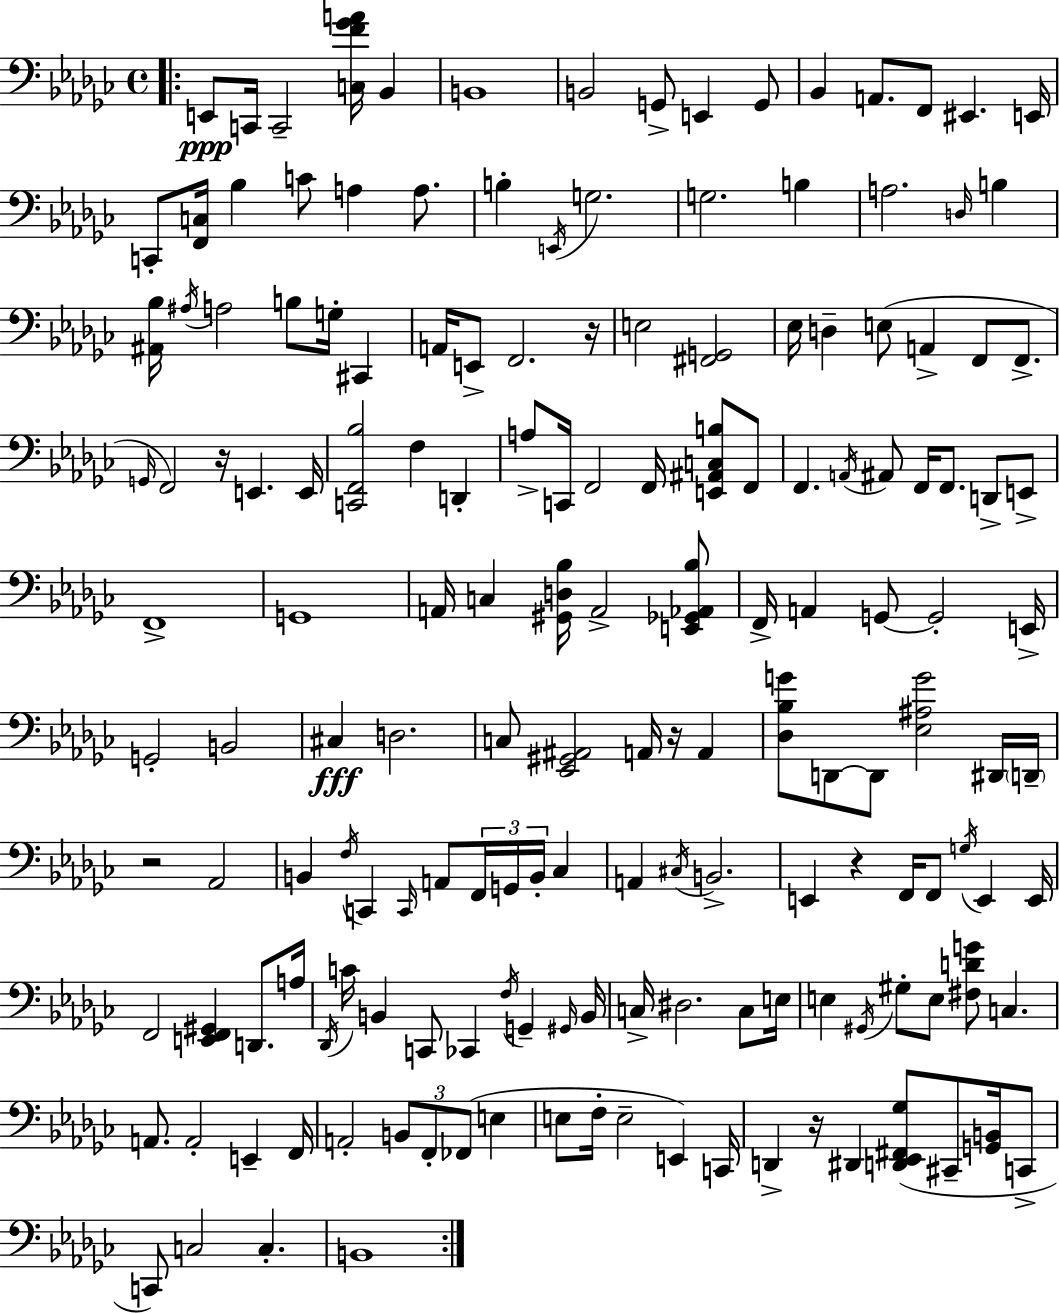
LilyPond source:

{
  \clef bass
  \time 4/4
  \defaultTimeSignature
  \key ees \minor
  \repeat volta 2 { \bar ".|:" e,8\ppp c,16 c,2-- <c f' ges' a'>16 bes,4 | b,1 | b,2 g,8-> e,4 g,8 | bes,4 a,8. f,8 eis,4. e,16 | \break c,8-. <f, c>16 bes4 c'8 a4 a8. | b4-. \acciaccatura { e,16 } g2. | g2. b4 | a2. \grace { d16 } b4 | \break <ais, bes>16 \acciaccatura { ais16 } a2 b8 g16-. cis,4 | a,16 e,8-> f,2. r16 | e2 <fis, g,>2 | ees16 d4-- e8( a,4-> f,8 f,8.-> | \break \grace { g,16 } f,2) r16 e,4. e,16 | <c, f, bes>2 f4 d,4-. | a8-> c,16 f,2 f,16 <e, ais, c b>8 f,8 | f,4. \acciaccatura { a,16 } ais,8 f,16 f,8. d,8-> e,8-> | \break f,1-> | g,1 | a,16 c4 <gis, d bes>16 a,2-> <e, ges, aes, bes>8 | f,16-> a,4 g,8~ g,2-. e,16-> | \break g,2-. b,2 | cis4\fff d2. | c8 <ees, gis, ais,>2 a,16 r16 a,4 | <des bes g'>8 d,8~ d,8 <ees ais g'>2 dis,16 \parenthesize d,16-- | \break r2 aes,2 | b,4 \acciaccatura { f16 } c,4 \grace { c,16 } a,8 \tuplet 3/2 { f,16 g,16 b,16-. } ces4 | a,4 \acciaccatura { cis16 } b,2.-> | e,4 r4 f,16 f,8 \acciaccatura { g16 } e,4 e,16 | \break f,2 <e, f, gis,>4 d,8. a16 | \acciaccatura { des,16 } c'16 b,4 c,8 ces,4 \acciaccatura { f16 } g,4-- \grace { gis,16 } b,16 | c16-> dis2. c8 e16 | e4 \acciaccatura { gis,16 } gis8-. e8 <fis d' g'>8 c4. | \break a,8. a,2-. e,4-- f,16 | a,2-. \tuplet 3/2 { b,8 f,8-. fes,8( } e4 | e8 f16-. e2-- e,4) c,16 | d,4-> r16 dis,4 <d, ees, fis, ges>8( cis,8-- <g, b,>16 c,8-> | \break c,8) c2 c4.-. | b,1 | }
}